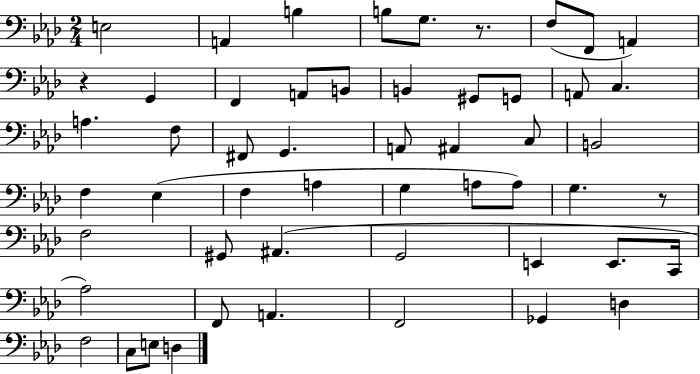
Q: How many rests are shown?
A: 3